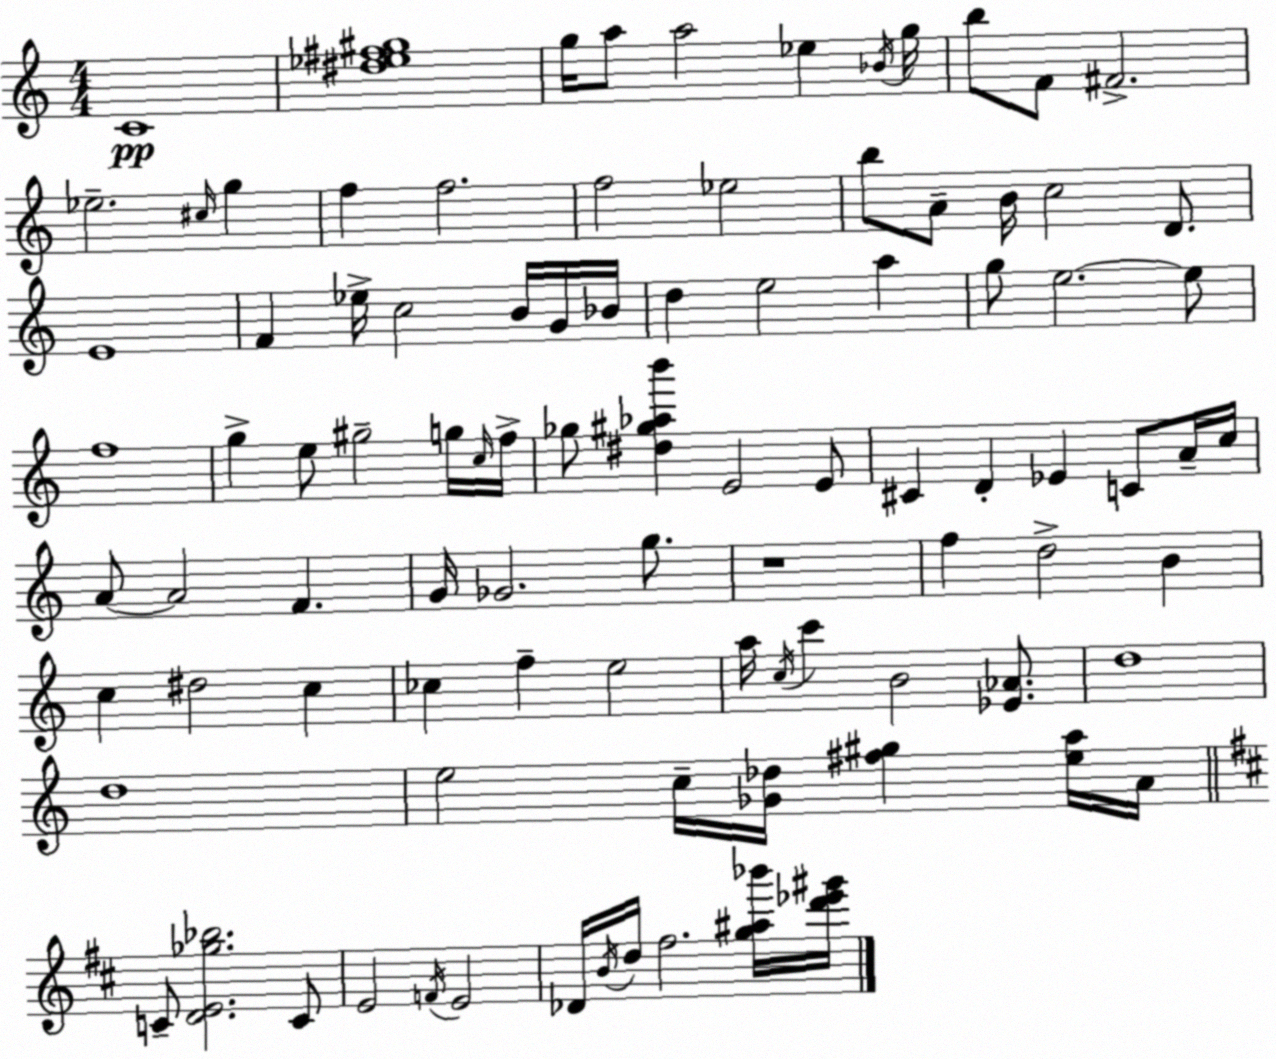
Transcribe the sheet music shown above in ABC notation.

X:1
T:
M:4/4
L:1/8
K:Am
!pp!C8 | [^d_e^f^g]8 | g/2 a a4 _e2 {/_B/2} g/2 | b F !accent!^F6 |
!tenuto!_e6 {^c/2} g2 | f2 f6 | f4 _e4 | b !tenuto!A B/2 c4 D3/2 |
E8 | F2 !accent!_e/2 c4 B/2 G/2 _B/2 | d2 e4 a2 | g e6- e |
f8 | !accent!g2 e !tenuto!^g4 =g/2 {c/2} !accent!f/2 | _g [^d^g_ab']2 E4 E | ^C2 .D2 _E2 =C !tenuto!A/2 =c/2 |
A- A4 F3 | G/2 _G6 =g3/2 | z8 | f2 !accent!d4 B2 |
c2 ^d4 c2 | _c2 !tenuto!f2 e4 | a/2 {/c/2} c'2 B4 [_E_A]3/2 | d8 |
d8 | e4 !tenuto!c/2 [_G_d]/2 [^f^g]2 [ea]/2 A/2 ||
K:Bm
!tenuto!=C [DE_g_b]6 =C | E4 {/=F/2} E4 | _D/2 {/B/2} =d/2 f6 [g^a_b']/2 [=d'_e'^g']/2 |]